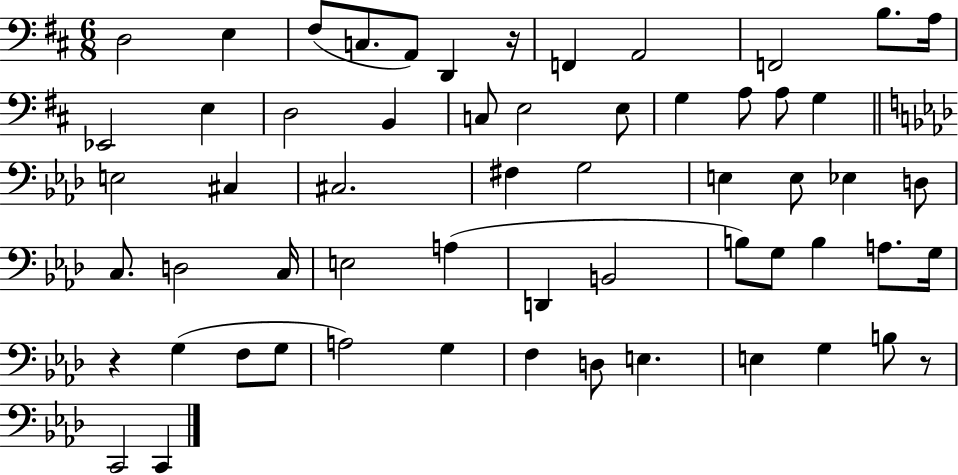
D3/h E3/q F#3/e C3/e. A2/e D2/q R/s F2/q A2/h F2/h B3/e. A3/s Eb2/h E3/q D3/h B2/q C3/e E3/h E3/e G3/q A3/e A3/e G3/q E3/h C#3/q C#3/h. F#3/q G3/h E3/q E3/e Eb3/q D3/e C3/e. D3/h C3/s E3/h A3/q D2/q B2/h B3/e G3/e B3/q A3/e. G3/s R/q G3/q F3/e G3/e A3/h G3/q F3/q D3/e E3/q. E3/q G3/q B3/e R/e C2/h C2/q